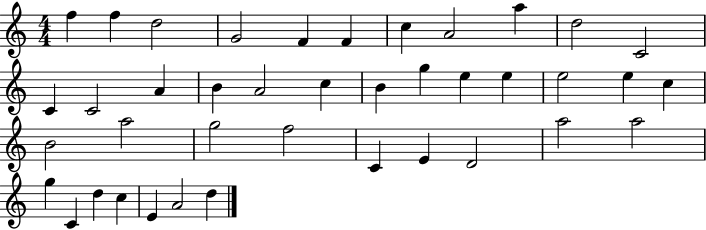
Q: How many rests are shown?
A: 0